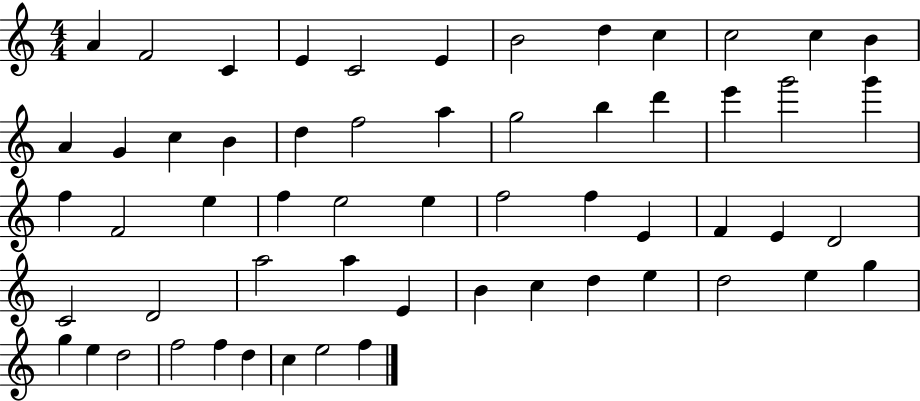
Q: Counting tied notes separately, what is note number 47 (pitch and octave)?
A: D5